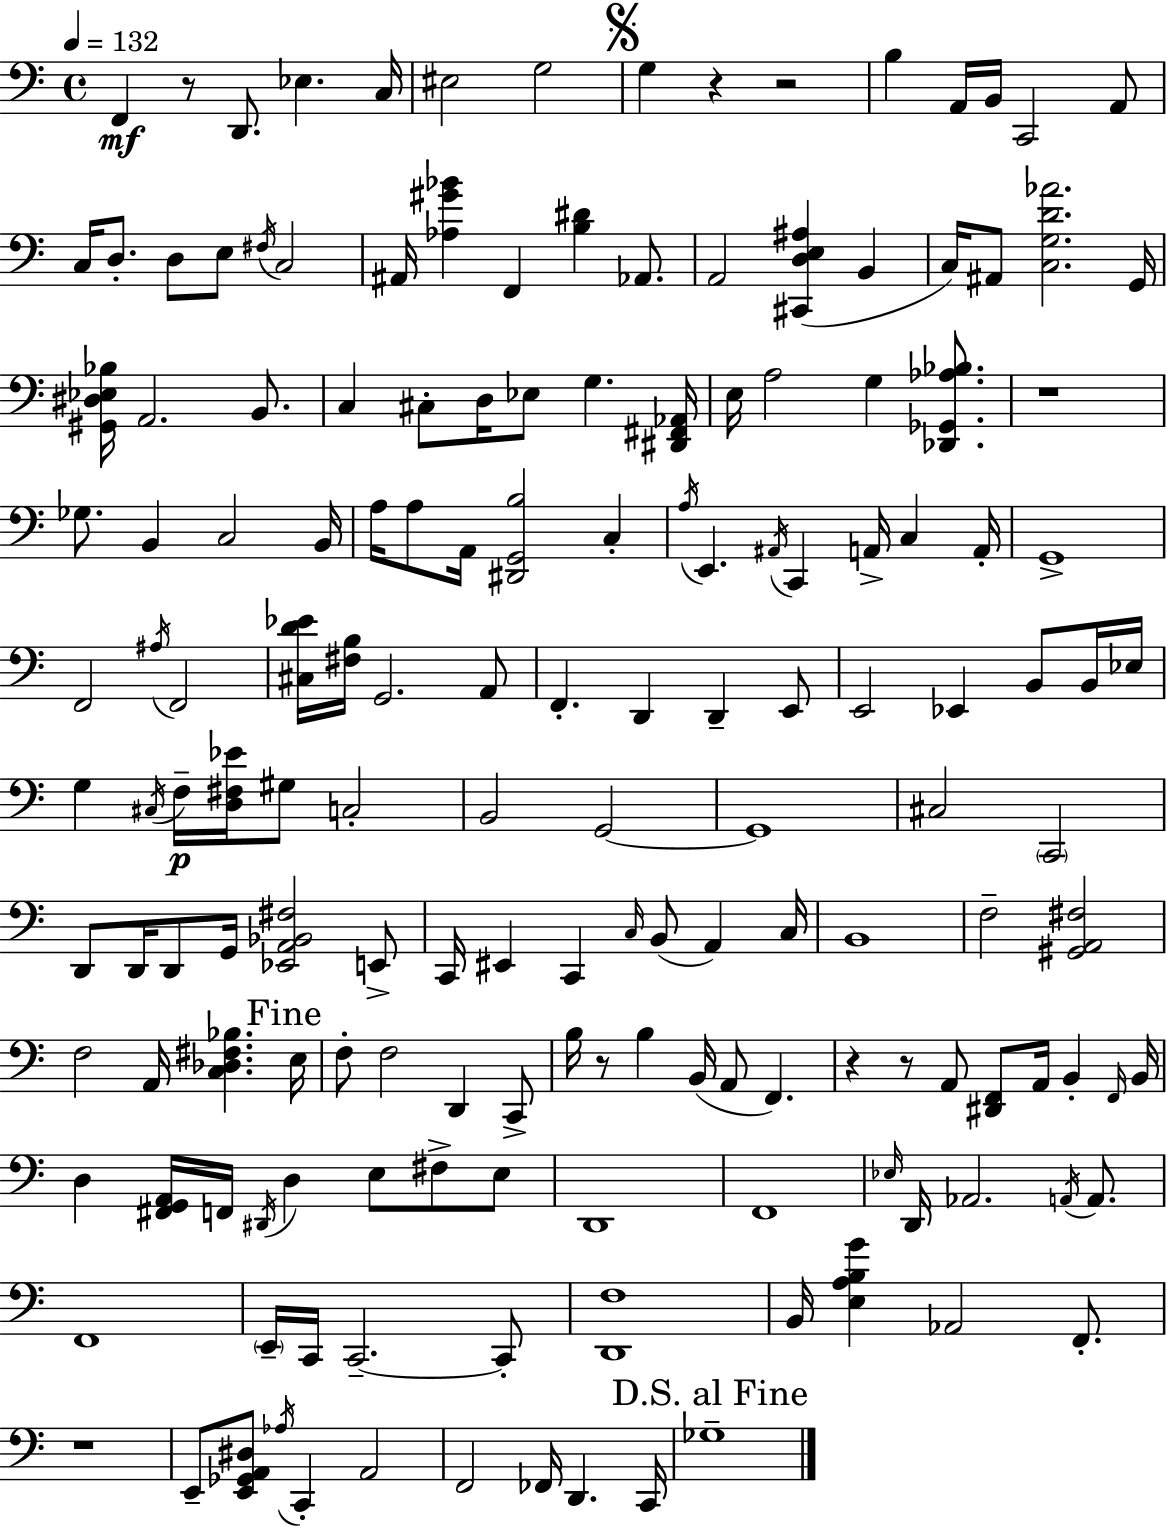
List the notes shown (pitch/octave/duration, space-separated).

F2/q R/e D2/e. Eb3/q. C3/s E#3/h G3/h G3/q R/q R/h B3/q A2/s B2/s C2/h A2/e C3/s D3/e. D3/e E3/e {F#3/s} C3/h A#2/s [Ab3,G#4,Bb4]/q F2/q [B3,D#4]/q Ab2/e. A2/h [C#2,D3,E3,A#3]/q B2/q C3/s A#2/e [C3,G3,D4,Ab4]/h. G2/s [G#2,D#3,Eb3,Bb3]/s A2/h. B2/e. C3/q C#3/e D3/s Eb3/e G3/q. [D#2,F#2,Ab2]/s E3/s A3/h G3/q [Db2,Gb2,Ab3,Bb3]/e. R/w Gb3/e. B2/q C3/h B2/s A3/s A3/e A2/s [D#2,G2,B3]/h C3/q {A3/s} E2/q. {A#2/s} C2/q A2/s C3/q A2/s G2/w F2/h {A#3/s} F2/h [C#3,D4,Eb4]/s [F#3,B3]/s G2/h. A2/e F2/q. D2/q D2/q E2/e E2/h Eb2/q B2/e B2/s Eb3/s G3/q {C#3/s} F3/s [D3,F#3,Eb4]/s G#3/e C3/h B2/h G2/h G2/w C#3/h C2/h D2/e D2/s D2/e G2/s [Eb2,A2,Bb2,F#3]/h E2/e C2/s E#2/q C2/q {C3/s} B2/e A2/q C3/s B2/w F3/h [G#2,A2,F#3]/h F3/h A2/s [C3,Db3,F#3,Bb3]/q. E3/s F3/e F3/h D2/q C2/e B3/s R/e B3/q B2/s A2/e F2/q. R/q R/e A2/e [D#2,F2]/e A2/s B2/q {F2/s} B2/s D3/q [F#2,G2,A2]/s F2/s {D#2/s} D3/q E3/e F#3/e E3/e D2/w F2/w {Eb3/s} D2/s Ab2/h. {A2/s} A2/e. F2/w E2/s C2/s C2/h. C2/e [D2,F3]/w B2/s [E3,A3,B3,G4]/q Ab2/h F2/e. R/w E2/e [E2,Gb2,A2,D#3]/e {Ab3/s} C2/q A2/h F2/h Fb2/s D2/q. C2/s Gb3/w